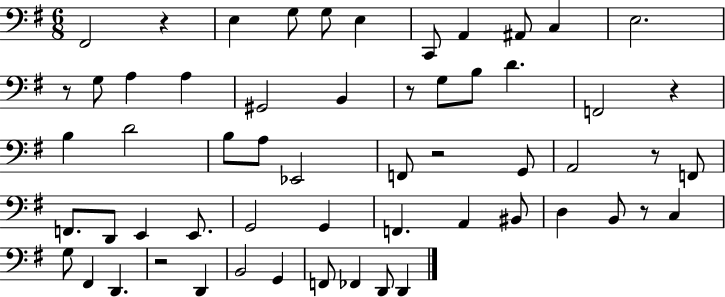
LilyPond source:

{
  \clef bass
  \numericTimeSignature
  \time 6/8
  \key g \major
  fis,2 r4 | e4 g8 g8 e4 | c,8 a,4 ais,8 c4 | e2. | \break r8 g8 a4 a4 | gis,2 b,4 | r8 g8 b8 d'4. | f,2 r4 | \break b4 d'2 | b8 a8 ees,2 | f,8 r2 g,8 | a,2 r8 f,8 | \break f,8. d,8 e,4 e,8. | g,2 g,4 | f,4. a,4 bis,8 | d4 b,8 r8 c4 | \break g8 fis,4 d,4. | r2 d,4 | b,2 g,4 | f,8 fes,4 d,8 d,4 | \break \bar "|."
}